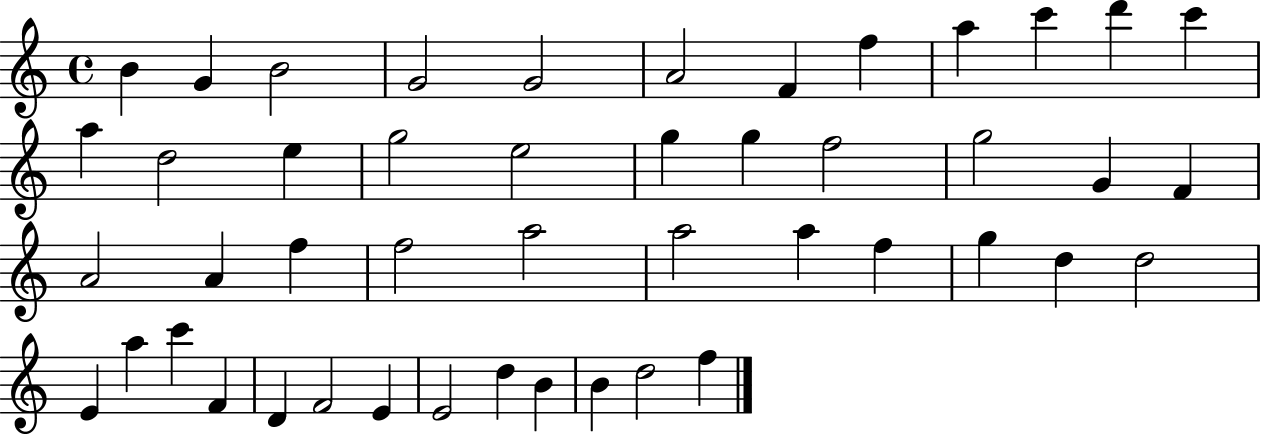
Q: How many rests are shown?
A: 0